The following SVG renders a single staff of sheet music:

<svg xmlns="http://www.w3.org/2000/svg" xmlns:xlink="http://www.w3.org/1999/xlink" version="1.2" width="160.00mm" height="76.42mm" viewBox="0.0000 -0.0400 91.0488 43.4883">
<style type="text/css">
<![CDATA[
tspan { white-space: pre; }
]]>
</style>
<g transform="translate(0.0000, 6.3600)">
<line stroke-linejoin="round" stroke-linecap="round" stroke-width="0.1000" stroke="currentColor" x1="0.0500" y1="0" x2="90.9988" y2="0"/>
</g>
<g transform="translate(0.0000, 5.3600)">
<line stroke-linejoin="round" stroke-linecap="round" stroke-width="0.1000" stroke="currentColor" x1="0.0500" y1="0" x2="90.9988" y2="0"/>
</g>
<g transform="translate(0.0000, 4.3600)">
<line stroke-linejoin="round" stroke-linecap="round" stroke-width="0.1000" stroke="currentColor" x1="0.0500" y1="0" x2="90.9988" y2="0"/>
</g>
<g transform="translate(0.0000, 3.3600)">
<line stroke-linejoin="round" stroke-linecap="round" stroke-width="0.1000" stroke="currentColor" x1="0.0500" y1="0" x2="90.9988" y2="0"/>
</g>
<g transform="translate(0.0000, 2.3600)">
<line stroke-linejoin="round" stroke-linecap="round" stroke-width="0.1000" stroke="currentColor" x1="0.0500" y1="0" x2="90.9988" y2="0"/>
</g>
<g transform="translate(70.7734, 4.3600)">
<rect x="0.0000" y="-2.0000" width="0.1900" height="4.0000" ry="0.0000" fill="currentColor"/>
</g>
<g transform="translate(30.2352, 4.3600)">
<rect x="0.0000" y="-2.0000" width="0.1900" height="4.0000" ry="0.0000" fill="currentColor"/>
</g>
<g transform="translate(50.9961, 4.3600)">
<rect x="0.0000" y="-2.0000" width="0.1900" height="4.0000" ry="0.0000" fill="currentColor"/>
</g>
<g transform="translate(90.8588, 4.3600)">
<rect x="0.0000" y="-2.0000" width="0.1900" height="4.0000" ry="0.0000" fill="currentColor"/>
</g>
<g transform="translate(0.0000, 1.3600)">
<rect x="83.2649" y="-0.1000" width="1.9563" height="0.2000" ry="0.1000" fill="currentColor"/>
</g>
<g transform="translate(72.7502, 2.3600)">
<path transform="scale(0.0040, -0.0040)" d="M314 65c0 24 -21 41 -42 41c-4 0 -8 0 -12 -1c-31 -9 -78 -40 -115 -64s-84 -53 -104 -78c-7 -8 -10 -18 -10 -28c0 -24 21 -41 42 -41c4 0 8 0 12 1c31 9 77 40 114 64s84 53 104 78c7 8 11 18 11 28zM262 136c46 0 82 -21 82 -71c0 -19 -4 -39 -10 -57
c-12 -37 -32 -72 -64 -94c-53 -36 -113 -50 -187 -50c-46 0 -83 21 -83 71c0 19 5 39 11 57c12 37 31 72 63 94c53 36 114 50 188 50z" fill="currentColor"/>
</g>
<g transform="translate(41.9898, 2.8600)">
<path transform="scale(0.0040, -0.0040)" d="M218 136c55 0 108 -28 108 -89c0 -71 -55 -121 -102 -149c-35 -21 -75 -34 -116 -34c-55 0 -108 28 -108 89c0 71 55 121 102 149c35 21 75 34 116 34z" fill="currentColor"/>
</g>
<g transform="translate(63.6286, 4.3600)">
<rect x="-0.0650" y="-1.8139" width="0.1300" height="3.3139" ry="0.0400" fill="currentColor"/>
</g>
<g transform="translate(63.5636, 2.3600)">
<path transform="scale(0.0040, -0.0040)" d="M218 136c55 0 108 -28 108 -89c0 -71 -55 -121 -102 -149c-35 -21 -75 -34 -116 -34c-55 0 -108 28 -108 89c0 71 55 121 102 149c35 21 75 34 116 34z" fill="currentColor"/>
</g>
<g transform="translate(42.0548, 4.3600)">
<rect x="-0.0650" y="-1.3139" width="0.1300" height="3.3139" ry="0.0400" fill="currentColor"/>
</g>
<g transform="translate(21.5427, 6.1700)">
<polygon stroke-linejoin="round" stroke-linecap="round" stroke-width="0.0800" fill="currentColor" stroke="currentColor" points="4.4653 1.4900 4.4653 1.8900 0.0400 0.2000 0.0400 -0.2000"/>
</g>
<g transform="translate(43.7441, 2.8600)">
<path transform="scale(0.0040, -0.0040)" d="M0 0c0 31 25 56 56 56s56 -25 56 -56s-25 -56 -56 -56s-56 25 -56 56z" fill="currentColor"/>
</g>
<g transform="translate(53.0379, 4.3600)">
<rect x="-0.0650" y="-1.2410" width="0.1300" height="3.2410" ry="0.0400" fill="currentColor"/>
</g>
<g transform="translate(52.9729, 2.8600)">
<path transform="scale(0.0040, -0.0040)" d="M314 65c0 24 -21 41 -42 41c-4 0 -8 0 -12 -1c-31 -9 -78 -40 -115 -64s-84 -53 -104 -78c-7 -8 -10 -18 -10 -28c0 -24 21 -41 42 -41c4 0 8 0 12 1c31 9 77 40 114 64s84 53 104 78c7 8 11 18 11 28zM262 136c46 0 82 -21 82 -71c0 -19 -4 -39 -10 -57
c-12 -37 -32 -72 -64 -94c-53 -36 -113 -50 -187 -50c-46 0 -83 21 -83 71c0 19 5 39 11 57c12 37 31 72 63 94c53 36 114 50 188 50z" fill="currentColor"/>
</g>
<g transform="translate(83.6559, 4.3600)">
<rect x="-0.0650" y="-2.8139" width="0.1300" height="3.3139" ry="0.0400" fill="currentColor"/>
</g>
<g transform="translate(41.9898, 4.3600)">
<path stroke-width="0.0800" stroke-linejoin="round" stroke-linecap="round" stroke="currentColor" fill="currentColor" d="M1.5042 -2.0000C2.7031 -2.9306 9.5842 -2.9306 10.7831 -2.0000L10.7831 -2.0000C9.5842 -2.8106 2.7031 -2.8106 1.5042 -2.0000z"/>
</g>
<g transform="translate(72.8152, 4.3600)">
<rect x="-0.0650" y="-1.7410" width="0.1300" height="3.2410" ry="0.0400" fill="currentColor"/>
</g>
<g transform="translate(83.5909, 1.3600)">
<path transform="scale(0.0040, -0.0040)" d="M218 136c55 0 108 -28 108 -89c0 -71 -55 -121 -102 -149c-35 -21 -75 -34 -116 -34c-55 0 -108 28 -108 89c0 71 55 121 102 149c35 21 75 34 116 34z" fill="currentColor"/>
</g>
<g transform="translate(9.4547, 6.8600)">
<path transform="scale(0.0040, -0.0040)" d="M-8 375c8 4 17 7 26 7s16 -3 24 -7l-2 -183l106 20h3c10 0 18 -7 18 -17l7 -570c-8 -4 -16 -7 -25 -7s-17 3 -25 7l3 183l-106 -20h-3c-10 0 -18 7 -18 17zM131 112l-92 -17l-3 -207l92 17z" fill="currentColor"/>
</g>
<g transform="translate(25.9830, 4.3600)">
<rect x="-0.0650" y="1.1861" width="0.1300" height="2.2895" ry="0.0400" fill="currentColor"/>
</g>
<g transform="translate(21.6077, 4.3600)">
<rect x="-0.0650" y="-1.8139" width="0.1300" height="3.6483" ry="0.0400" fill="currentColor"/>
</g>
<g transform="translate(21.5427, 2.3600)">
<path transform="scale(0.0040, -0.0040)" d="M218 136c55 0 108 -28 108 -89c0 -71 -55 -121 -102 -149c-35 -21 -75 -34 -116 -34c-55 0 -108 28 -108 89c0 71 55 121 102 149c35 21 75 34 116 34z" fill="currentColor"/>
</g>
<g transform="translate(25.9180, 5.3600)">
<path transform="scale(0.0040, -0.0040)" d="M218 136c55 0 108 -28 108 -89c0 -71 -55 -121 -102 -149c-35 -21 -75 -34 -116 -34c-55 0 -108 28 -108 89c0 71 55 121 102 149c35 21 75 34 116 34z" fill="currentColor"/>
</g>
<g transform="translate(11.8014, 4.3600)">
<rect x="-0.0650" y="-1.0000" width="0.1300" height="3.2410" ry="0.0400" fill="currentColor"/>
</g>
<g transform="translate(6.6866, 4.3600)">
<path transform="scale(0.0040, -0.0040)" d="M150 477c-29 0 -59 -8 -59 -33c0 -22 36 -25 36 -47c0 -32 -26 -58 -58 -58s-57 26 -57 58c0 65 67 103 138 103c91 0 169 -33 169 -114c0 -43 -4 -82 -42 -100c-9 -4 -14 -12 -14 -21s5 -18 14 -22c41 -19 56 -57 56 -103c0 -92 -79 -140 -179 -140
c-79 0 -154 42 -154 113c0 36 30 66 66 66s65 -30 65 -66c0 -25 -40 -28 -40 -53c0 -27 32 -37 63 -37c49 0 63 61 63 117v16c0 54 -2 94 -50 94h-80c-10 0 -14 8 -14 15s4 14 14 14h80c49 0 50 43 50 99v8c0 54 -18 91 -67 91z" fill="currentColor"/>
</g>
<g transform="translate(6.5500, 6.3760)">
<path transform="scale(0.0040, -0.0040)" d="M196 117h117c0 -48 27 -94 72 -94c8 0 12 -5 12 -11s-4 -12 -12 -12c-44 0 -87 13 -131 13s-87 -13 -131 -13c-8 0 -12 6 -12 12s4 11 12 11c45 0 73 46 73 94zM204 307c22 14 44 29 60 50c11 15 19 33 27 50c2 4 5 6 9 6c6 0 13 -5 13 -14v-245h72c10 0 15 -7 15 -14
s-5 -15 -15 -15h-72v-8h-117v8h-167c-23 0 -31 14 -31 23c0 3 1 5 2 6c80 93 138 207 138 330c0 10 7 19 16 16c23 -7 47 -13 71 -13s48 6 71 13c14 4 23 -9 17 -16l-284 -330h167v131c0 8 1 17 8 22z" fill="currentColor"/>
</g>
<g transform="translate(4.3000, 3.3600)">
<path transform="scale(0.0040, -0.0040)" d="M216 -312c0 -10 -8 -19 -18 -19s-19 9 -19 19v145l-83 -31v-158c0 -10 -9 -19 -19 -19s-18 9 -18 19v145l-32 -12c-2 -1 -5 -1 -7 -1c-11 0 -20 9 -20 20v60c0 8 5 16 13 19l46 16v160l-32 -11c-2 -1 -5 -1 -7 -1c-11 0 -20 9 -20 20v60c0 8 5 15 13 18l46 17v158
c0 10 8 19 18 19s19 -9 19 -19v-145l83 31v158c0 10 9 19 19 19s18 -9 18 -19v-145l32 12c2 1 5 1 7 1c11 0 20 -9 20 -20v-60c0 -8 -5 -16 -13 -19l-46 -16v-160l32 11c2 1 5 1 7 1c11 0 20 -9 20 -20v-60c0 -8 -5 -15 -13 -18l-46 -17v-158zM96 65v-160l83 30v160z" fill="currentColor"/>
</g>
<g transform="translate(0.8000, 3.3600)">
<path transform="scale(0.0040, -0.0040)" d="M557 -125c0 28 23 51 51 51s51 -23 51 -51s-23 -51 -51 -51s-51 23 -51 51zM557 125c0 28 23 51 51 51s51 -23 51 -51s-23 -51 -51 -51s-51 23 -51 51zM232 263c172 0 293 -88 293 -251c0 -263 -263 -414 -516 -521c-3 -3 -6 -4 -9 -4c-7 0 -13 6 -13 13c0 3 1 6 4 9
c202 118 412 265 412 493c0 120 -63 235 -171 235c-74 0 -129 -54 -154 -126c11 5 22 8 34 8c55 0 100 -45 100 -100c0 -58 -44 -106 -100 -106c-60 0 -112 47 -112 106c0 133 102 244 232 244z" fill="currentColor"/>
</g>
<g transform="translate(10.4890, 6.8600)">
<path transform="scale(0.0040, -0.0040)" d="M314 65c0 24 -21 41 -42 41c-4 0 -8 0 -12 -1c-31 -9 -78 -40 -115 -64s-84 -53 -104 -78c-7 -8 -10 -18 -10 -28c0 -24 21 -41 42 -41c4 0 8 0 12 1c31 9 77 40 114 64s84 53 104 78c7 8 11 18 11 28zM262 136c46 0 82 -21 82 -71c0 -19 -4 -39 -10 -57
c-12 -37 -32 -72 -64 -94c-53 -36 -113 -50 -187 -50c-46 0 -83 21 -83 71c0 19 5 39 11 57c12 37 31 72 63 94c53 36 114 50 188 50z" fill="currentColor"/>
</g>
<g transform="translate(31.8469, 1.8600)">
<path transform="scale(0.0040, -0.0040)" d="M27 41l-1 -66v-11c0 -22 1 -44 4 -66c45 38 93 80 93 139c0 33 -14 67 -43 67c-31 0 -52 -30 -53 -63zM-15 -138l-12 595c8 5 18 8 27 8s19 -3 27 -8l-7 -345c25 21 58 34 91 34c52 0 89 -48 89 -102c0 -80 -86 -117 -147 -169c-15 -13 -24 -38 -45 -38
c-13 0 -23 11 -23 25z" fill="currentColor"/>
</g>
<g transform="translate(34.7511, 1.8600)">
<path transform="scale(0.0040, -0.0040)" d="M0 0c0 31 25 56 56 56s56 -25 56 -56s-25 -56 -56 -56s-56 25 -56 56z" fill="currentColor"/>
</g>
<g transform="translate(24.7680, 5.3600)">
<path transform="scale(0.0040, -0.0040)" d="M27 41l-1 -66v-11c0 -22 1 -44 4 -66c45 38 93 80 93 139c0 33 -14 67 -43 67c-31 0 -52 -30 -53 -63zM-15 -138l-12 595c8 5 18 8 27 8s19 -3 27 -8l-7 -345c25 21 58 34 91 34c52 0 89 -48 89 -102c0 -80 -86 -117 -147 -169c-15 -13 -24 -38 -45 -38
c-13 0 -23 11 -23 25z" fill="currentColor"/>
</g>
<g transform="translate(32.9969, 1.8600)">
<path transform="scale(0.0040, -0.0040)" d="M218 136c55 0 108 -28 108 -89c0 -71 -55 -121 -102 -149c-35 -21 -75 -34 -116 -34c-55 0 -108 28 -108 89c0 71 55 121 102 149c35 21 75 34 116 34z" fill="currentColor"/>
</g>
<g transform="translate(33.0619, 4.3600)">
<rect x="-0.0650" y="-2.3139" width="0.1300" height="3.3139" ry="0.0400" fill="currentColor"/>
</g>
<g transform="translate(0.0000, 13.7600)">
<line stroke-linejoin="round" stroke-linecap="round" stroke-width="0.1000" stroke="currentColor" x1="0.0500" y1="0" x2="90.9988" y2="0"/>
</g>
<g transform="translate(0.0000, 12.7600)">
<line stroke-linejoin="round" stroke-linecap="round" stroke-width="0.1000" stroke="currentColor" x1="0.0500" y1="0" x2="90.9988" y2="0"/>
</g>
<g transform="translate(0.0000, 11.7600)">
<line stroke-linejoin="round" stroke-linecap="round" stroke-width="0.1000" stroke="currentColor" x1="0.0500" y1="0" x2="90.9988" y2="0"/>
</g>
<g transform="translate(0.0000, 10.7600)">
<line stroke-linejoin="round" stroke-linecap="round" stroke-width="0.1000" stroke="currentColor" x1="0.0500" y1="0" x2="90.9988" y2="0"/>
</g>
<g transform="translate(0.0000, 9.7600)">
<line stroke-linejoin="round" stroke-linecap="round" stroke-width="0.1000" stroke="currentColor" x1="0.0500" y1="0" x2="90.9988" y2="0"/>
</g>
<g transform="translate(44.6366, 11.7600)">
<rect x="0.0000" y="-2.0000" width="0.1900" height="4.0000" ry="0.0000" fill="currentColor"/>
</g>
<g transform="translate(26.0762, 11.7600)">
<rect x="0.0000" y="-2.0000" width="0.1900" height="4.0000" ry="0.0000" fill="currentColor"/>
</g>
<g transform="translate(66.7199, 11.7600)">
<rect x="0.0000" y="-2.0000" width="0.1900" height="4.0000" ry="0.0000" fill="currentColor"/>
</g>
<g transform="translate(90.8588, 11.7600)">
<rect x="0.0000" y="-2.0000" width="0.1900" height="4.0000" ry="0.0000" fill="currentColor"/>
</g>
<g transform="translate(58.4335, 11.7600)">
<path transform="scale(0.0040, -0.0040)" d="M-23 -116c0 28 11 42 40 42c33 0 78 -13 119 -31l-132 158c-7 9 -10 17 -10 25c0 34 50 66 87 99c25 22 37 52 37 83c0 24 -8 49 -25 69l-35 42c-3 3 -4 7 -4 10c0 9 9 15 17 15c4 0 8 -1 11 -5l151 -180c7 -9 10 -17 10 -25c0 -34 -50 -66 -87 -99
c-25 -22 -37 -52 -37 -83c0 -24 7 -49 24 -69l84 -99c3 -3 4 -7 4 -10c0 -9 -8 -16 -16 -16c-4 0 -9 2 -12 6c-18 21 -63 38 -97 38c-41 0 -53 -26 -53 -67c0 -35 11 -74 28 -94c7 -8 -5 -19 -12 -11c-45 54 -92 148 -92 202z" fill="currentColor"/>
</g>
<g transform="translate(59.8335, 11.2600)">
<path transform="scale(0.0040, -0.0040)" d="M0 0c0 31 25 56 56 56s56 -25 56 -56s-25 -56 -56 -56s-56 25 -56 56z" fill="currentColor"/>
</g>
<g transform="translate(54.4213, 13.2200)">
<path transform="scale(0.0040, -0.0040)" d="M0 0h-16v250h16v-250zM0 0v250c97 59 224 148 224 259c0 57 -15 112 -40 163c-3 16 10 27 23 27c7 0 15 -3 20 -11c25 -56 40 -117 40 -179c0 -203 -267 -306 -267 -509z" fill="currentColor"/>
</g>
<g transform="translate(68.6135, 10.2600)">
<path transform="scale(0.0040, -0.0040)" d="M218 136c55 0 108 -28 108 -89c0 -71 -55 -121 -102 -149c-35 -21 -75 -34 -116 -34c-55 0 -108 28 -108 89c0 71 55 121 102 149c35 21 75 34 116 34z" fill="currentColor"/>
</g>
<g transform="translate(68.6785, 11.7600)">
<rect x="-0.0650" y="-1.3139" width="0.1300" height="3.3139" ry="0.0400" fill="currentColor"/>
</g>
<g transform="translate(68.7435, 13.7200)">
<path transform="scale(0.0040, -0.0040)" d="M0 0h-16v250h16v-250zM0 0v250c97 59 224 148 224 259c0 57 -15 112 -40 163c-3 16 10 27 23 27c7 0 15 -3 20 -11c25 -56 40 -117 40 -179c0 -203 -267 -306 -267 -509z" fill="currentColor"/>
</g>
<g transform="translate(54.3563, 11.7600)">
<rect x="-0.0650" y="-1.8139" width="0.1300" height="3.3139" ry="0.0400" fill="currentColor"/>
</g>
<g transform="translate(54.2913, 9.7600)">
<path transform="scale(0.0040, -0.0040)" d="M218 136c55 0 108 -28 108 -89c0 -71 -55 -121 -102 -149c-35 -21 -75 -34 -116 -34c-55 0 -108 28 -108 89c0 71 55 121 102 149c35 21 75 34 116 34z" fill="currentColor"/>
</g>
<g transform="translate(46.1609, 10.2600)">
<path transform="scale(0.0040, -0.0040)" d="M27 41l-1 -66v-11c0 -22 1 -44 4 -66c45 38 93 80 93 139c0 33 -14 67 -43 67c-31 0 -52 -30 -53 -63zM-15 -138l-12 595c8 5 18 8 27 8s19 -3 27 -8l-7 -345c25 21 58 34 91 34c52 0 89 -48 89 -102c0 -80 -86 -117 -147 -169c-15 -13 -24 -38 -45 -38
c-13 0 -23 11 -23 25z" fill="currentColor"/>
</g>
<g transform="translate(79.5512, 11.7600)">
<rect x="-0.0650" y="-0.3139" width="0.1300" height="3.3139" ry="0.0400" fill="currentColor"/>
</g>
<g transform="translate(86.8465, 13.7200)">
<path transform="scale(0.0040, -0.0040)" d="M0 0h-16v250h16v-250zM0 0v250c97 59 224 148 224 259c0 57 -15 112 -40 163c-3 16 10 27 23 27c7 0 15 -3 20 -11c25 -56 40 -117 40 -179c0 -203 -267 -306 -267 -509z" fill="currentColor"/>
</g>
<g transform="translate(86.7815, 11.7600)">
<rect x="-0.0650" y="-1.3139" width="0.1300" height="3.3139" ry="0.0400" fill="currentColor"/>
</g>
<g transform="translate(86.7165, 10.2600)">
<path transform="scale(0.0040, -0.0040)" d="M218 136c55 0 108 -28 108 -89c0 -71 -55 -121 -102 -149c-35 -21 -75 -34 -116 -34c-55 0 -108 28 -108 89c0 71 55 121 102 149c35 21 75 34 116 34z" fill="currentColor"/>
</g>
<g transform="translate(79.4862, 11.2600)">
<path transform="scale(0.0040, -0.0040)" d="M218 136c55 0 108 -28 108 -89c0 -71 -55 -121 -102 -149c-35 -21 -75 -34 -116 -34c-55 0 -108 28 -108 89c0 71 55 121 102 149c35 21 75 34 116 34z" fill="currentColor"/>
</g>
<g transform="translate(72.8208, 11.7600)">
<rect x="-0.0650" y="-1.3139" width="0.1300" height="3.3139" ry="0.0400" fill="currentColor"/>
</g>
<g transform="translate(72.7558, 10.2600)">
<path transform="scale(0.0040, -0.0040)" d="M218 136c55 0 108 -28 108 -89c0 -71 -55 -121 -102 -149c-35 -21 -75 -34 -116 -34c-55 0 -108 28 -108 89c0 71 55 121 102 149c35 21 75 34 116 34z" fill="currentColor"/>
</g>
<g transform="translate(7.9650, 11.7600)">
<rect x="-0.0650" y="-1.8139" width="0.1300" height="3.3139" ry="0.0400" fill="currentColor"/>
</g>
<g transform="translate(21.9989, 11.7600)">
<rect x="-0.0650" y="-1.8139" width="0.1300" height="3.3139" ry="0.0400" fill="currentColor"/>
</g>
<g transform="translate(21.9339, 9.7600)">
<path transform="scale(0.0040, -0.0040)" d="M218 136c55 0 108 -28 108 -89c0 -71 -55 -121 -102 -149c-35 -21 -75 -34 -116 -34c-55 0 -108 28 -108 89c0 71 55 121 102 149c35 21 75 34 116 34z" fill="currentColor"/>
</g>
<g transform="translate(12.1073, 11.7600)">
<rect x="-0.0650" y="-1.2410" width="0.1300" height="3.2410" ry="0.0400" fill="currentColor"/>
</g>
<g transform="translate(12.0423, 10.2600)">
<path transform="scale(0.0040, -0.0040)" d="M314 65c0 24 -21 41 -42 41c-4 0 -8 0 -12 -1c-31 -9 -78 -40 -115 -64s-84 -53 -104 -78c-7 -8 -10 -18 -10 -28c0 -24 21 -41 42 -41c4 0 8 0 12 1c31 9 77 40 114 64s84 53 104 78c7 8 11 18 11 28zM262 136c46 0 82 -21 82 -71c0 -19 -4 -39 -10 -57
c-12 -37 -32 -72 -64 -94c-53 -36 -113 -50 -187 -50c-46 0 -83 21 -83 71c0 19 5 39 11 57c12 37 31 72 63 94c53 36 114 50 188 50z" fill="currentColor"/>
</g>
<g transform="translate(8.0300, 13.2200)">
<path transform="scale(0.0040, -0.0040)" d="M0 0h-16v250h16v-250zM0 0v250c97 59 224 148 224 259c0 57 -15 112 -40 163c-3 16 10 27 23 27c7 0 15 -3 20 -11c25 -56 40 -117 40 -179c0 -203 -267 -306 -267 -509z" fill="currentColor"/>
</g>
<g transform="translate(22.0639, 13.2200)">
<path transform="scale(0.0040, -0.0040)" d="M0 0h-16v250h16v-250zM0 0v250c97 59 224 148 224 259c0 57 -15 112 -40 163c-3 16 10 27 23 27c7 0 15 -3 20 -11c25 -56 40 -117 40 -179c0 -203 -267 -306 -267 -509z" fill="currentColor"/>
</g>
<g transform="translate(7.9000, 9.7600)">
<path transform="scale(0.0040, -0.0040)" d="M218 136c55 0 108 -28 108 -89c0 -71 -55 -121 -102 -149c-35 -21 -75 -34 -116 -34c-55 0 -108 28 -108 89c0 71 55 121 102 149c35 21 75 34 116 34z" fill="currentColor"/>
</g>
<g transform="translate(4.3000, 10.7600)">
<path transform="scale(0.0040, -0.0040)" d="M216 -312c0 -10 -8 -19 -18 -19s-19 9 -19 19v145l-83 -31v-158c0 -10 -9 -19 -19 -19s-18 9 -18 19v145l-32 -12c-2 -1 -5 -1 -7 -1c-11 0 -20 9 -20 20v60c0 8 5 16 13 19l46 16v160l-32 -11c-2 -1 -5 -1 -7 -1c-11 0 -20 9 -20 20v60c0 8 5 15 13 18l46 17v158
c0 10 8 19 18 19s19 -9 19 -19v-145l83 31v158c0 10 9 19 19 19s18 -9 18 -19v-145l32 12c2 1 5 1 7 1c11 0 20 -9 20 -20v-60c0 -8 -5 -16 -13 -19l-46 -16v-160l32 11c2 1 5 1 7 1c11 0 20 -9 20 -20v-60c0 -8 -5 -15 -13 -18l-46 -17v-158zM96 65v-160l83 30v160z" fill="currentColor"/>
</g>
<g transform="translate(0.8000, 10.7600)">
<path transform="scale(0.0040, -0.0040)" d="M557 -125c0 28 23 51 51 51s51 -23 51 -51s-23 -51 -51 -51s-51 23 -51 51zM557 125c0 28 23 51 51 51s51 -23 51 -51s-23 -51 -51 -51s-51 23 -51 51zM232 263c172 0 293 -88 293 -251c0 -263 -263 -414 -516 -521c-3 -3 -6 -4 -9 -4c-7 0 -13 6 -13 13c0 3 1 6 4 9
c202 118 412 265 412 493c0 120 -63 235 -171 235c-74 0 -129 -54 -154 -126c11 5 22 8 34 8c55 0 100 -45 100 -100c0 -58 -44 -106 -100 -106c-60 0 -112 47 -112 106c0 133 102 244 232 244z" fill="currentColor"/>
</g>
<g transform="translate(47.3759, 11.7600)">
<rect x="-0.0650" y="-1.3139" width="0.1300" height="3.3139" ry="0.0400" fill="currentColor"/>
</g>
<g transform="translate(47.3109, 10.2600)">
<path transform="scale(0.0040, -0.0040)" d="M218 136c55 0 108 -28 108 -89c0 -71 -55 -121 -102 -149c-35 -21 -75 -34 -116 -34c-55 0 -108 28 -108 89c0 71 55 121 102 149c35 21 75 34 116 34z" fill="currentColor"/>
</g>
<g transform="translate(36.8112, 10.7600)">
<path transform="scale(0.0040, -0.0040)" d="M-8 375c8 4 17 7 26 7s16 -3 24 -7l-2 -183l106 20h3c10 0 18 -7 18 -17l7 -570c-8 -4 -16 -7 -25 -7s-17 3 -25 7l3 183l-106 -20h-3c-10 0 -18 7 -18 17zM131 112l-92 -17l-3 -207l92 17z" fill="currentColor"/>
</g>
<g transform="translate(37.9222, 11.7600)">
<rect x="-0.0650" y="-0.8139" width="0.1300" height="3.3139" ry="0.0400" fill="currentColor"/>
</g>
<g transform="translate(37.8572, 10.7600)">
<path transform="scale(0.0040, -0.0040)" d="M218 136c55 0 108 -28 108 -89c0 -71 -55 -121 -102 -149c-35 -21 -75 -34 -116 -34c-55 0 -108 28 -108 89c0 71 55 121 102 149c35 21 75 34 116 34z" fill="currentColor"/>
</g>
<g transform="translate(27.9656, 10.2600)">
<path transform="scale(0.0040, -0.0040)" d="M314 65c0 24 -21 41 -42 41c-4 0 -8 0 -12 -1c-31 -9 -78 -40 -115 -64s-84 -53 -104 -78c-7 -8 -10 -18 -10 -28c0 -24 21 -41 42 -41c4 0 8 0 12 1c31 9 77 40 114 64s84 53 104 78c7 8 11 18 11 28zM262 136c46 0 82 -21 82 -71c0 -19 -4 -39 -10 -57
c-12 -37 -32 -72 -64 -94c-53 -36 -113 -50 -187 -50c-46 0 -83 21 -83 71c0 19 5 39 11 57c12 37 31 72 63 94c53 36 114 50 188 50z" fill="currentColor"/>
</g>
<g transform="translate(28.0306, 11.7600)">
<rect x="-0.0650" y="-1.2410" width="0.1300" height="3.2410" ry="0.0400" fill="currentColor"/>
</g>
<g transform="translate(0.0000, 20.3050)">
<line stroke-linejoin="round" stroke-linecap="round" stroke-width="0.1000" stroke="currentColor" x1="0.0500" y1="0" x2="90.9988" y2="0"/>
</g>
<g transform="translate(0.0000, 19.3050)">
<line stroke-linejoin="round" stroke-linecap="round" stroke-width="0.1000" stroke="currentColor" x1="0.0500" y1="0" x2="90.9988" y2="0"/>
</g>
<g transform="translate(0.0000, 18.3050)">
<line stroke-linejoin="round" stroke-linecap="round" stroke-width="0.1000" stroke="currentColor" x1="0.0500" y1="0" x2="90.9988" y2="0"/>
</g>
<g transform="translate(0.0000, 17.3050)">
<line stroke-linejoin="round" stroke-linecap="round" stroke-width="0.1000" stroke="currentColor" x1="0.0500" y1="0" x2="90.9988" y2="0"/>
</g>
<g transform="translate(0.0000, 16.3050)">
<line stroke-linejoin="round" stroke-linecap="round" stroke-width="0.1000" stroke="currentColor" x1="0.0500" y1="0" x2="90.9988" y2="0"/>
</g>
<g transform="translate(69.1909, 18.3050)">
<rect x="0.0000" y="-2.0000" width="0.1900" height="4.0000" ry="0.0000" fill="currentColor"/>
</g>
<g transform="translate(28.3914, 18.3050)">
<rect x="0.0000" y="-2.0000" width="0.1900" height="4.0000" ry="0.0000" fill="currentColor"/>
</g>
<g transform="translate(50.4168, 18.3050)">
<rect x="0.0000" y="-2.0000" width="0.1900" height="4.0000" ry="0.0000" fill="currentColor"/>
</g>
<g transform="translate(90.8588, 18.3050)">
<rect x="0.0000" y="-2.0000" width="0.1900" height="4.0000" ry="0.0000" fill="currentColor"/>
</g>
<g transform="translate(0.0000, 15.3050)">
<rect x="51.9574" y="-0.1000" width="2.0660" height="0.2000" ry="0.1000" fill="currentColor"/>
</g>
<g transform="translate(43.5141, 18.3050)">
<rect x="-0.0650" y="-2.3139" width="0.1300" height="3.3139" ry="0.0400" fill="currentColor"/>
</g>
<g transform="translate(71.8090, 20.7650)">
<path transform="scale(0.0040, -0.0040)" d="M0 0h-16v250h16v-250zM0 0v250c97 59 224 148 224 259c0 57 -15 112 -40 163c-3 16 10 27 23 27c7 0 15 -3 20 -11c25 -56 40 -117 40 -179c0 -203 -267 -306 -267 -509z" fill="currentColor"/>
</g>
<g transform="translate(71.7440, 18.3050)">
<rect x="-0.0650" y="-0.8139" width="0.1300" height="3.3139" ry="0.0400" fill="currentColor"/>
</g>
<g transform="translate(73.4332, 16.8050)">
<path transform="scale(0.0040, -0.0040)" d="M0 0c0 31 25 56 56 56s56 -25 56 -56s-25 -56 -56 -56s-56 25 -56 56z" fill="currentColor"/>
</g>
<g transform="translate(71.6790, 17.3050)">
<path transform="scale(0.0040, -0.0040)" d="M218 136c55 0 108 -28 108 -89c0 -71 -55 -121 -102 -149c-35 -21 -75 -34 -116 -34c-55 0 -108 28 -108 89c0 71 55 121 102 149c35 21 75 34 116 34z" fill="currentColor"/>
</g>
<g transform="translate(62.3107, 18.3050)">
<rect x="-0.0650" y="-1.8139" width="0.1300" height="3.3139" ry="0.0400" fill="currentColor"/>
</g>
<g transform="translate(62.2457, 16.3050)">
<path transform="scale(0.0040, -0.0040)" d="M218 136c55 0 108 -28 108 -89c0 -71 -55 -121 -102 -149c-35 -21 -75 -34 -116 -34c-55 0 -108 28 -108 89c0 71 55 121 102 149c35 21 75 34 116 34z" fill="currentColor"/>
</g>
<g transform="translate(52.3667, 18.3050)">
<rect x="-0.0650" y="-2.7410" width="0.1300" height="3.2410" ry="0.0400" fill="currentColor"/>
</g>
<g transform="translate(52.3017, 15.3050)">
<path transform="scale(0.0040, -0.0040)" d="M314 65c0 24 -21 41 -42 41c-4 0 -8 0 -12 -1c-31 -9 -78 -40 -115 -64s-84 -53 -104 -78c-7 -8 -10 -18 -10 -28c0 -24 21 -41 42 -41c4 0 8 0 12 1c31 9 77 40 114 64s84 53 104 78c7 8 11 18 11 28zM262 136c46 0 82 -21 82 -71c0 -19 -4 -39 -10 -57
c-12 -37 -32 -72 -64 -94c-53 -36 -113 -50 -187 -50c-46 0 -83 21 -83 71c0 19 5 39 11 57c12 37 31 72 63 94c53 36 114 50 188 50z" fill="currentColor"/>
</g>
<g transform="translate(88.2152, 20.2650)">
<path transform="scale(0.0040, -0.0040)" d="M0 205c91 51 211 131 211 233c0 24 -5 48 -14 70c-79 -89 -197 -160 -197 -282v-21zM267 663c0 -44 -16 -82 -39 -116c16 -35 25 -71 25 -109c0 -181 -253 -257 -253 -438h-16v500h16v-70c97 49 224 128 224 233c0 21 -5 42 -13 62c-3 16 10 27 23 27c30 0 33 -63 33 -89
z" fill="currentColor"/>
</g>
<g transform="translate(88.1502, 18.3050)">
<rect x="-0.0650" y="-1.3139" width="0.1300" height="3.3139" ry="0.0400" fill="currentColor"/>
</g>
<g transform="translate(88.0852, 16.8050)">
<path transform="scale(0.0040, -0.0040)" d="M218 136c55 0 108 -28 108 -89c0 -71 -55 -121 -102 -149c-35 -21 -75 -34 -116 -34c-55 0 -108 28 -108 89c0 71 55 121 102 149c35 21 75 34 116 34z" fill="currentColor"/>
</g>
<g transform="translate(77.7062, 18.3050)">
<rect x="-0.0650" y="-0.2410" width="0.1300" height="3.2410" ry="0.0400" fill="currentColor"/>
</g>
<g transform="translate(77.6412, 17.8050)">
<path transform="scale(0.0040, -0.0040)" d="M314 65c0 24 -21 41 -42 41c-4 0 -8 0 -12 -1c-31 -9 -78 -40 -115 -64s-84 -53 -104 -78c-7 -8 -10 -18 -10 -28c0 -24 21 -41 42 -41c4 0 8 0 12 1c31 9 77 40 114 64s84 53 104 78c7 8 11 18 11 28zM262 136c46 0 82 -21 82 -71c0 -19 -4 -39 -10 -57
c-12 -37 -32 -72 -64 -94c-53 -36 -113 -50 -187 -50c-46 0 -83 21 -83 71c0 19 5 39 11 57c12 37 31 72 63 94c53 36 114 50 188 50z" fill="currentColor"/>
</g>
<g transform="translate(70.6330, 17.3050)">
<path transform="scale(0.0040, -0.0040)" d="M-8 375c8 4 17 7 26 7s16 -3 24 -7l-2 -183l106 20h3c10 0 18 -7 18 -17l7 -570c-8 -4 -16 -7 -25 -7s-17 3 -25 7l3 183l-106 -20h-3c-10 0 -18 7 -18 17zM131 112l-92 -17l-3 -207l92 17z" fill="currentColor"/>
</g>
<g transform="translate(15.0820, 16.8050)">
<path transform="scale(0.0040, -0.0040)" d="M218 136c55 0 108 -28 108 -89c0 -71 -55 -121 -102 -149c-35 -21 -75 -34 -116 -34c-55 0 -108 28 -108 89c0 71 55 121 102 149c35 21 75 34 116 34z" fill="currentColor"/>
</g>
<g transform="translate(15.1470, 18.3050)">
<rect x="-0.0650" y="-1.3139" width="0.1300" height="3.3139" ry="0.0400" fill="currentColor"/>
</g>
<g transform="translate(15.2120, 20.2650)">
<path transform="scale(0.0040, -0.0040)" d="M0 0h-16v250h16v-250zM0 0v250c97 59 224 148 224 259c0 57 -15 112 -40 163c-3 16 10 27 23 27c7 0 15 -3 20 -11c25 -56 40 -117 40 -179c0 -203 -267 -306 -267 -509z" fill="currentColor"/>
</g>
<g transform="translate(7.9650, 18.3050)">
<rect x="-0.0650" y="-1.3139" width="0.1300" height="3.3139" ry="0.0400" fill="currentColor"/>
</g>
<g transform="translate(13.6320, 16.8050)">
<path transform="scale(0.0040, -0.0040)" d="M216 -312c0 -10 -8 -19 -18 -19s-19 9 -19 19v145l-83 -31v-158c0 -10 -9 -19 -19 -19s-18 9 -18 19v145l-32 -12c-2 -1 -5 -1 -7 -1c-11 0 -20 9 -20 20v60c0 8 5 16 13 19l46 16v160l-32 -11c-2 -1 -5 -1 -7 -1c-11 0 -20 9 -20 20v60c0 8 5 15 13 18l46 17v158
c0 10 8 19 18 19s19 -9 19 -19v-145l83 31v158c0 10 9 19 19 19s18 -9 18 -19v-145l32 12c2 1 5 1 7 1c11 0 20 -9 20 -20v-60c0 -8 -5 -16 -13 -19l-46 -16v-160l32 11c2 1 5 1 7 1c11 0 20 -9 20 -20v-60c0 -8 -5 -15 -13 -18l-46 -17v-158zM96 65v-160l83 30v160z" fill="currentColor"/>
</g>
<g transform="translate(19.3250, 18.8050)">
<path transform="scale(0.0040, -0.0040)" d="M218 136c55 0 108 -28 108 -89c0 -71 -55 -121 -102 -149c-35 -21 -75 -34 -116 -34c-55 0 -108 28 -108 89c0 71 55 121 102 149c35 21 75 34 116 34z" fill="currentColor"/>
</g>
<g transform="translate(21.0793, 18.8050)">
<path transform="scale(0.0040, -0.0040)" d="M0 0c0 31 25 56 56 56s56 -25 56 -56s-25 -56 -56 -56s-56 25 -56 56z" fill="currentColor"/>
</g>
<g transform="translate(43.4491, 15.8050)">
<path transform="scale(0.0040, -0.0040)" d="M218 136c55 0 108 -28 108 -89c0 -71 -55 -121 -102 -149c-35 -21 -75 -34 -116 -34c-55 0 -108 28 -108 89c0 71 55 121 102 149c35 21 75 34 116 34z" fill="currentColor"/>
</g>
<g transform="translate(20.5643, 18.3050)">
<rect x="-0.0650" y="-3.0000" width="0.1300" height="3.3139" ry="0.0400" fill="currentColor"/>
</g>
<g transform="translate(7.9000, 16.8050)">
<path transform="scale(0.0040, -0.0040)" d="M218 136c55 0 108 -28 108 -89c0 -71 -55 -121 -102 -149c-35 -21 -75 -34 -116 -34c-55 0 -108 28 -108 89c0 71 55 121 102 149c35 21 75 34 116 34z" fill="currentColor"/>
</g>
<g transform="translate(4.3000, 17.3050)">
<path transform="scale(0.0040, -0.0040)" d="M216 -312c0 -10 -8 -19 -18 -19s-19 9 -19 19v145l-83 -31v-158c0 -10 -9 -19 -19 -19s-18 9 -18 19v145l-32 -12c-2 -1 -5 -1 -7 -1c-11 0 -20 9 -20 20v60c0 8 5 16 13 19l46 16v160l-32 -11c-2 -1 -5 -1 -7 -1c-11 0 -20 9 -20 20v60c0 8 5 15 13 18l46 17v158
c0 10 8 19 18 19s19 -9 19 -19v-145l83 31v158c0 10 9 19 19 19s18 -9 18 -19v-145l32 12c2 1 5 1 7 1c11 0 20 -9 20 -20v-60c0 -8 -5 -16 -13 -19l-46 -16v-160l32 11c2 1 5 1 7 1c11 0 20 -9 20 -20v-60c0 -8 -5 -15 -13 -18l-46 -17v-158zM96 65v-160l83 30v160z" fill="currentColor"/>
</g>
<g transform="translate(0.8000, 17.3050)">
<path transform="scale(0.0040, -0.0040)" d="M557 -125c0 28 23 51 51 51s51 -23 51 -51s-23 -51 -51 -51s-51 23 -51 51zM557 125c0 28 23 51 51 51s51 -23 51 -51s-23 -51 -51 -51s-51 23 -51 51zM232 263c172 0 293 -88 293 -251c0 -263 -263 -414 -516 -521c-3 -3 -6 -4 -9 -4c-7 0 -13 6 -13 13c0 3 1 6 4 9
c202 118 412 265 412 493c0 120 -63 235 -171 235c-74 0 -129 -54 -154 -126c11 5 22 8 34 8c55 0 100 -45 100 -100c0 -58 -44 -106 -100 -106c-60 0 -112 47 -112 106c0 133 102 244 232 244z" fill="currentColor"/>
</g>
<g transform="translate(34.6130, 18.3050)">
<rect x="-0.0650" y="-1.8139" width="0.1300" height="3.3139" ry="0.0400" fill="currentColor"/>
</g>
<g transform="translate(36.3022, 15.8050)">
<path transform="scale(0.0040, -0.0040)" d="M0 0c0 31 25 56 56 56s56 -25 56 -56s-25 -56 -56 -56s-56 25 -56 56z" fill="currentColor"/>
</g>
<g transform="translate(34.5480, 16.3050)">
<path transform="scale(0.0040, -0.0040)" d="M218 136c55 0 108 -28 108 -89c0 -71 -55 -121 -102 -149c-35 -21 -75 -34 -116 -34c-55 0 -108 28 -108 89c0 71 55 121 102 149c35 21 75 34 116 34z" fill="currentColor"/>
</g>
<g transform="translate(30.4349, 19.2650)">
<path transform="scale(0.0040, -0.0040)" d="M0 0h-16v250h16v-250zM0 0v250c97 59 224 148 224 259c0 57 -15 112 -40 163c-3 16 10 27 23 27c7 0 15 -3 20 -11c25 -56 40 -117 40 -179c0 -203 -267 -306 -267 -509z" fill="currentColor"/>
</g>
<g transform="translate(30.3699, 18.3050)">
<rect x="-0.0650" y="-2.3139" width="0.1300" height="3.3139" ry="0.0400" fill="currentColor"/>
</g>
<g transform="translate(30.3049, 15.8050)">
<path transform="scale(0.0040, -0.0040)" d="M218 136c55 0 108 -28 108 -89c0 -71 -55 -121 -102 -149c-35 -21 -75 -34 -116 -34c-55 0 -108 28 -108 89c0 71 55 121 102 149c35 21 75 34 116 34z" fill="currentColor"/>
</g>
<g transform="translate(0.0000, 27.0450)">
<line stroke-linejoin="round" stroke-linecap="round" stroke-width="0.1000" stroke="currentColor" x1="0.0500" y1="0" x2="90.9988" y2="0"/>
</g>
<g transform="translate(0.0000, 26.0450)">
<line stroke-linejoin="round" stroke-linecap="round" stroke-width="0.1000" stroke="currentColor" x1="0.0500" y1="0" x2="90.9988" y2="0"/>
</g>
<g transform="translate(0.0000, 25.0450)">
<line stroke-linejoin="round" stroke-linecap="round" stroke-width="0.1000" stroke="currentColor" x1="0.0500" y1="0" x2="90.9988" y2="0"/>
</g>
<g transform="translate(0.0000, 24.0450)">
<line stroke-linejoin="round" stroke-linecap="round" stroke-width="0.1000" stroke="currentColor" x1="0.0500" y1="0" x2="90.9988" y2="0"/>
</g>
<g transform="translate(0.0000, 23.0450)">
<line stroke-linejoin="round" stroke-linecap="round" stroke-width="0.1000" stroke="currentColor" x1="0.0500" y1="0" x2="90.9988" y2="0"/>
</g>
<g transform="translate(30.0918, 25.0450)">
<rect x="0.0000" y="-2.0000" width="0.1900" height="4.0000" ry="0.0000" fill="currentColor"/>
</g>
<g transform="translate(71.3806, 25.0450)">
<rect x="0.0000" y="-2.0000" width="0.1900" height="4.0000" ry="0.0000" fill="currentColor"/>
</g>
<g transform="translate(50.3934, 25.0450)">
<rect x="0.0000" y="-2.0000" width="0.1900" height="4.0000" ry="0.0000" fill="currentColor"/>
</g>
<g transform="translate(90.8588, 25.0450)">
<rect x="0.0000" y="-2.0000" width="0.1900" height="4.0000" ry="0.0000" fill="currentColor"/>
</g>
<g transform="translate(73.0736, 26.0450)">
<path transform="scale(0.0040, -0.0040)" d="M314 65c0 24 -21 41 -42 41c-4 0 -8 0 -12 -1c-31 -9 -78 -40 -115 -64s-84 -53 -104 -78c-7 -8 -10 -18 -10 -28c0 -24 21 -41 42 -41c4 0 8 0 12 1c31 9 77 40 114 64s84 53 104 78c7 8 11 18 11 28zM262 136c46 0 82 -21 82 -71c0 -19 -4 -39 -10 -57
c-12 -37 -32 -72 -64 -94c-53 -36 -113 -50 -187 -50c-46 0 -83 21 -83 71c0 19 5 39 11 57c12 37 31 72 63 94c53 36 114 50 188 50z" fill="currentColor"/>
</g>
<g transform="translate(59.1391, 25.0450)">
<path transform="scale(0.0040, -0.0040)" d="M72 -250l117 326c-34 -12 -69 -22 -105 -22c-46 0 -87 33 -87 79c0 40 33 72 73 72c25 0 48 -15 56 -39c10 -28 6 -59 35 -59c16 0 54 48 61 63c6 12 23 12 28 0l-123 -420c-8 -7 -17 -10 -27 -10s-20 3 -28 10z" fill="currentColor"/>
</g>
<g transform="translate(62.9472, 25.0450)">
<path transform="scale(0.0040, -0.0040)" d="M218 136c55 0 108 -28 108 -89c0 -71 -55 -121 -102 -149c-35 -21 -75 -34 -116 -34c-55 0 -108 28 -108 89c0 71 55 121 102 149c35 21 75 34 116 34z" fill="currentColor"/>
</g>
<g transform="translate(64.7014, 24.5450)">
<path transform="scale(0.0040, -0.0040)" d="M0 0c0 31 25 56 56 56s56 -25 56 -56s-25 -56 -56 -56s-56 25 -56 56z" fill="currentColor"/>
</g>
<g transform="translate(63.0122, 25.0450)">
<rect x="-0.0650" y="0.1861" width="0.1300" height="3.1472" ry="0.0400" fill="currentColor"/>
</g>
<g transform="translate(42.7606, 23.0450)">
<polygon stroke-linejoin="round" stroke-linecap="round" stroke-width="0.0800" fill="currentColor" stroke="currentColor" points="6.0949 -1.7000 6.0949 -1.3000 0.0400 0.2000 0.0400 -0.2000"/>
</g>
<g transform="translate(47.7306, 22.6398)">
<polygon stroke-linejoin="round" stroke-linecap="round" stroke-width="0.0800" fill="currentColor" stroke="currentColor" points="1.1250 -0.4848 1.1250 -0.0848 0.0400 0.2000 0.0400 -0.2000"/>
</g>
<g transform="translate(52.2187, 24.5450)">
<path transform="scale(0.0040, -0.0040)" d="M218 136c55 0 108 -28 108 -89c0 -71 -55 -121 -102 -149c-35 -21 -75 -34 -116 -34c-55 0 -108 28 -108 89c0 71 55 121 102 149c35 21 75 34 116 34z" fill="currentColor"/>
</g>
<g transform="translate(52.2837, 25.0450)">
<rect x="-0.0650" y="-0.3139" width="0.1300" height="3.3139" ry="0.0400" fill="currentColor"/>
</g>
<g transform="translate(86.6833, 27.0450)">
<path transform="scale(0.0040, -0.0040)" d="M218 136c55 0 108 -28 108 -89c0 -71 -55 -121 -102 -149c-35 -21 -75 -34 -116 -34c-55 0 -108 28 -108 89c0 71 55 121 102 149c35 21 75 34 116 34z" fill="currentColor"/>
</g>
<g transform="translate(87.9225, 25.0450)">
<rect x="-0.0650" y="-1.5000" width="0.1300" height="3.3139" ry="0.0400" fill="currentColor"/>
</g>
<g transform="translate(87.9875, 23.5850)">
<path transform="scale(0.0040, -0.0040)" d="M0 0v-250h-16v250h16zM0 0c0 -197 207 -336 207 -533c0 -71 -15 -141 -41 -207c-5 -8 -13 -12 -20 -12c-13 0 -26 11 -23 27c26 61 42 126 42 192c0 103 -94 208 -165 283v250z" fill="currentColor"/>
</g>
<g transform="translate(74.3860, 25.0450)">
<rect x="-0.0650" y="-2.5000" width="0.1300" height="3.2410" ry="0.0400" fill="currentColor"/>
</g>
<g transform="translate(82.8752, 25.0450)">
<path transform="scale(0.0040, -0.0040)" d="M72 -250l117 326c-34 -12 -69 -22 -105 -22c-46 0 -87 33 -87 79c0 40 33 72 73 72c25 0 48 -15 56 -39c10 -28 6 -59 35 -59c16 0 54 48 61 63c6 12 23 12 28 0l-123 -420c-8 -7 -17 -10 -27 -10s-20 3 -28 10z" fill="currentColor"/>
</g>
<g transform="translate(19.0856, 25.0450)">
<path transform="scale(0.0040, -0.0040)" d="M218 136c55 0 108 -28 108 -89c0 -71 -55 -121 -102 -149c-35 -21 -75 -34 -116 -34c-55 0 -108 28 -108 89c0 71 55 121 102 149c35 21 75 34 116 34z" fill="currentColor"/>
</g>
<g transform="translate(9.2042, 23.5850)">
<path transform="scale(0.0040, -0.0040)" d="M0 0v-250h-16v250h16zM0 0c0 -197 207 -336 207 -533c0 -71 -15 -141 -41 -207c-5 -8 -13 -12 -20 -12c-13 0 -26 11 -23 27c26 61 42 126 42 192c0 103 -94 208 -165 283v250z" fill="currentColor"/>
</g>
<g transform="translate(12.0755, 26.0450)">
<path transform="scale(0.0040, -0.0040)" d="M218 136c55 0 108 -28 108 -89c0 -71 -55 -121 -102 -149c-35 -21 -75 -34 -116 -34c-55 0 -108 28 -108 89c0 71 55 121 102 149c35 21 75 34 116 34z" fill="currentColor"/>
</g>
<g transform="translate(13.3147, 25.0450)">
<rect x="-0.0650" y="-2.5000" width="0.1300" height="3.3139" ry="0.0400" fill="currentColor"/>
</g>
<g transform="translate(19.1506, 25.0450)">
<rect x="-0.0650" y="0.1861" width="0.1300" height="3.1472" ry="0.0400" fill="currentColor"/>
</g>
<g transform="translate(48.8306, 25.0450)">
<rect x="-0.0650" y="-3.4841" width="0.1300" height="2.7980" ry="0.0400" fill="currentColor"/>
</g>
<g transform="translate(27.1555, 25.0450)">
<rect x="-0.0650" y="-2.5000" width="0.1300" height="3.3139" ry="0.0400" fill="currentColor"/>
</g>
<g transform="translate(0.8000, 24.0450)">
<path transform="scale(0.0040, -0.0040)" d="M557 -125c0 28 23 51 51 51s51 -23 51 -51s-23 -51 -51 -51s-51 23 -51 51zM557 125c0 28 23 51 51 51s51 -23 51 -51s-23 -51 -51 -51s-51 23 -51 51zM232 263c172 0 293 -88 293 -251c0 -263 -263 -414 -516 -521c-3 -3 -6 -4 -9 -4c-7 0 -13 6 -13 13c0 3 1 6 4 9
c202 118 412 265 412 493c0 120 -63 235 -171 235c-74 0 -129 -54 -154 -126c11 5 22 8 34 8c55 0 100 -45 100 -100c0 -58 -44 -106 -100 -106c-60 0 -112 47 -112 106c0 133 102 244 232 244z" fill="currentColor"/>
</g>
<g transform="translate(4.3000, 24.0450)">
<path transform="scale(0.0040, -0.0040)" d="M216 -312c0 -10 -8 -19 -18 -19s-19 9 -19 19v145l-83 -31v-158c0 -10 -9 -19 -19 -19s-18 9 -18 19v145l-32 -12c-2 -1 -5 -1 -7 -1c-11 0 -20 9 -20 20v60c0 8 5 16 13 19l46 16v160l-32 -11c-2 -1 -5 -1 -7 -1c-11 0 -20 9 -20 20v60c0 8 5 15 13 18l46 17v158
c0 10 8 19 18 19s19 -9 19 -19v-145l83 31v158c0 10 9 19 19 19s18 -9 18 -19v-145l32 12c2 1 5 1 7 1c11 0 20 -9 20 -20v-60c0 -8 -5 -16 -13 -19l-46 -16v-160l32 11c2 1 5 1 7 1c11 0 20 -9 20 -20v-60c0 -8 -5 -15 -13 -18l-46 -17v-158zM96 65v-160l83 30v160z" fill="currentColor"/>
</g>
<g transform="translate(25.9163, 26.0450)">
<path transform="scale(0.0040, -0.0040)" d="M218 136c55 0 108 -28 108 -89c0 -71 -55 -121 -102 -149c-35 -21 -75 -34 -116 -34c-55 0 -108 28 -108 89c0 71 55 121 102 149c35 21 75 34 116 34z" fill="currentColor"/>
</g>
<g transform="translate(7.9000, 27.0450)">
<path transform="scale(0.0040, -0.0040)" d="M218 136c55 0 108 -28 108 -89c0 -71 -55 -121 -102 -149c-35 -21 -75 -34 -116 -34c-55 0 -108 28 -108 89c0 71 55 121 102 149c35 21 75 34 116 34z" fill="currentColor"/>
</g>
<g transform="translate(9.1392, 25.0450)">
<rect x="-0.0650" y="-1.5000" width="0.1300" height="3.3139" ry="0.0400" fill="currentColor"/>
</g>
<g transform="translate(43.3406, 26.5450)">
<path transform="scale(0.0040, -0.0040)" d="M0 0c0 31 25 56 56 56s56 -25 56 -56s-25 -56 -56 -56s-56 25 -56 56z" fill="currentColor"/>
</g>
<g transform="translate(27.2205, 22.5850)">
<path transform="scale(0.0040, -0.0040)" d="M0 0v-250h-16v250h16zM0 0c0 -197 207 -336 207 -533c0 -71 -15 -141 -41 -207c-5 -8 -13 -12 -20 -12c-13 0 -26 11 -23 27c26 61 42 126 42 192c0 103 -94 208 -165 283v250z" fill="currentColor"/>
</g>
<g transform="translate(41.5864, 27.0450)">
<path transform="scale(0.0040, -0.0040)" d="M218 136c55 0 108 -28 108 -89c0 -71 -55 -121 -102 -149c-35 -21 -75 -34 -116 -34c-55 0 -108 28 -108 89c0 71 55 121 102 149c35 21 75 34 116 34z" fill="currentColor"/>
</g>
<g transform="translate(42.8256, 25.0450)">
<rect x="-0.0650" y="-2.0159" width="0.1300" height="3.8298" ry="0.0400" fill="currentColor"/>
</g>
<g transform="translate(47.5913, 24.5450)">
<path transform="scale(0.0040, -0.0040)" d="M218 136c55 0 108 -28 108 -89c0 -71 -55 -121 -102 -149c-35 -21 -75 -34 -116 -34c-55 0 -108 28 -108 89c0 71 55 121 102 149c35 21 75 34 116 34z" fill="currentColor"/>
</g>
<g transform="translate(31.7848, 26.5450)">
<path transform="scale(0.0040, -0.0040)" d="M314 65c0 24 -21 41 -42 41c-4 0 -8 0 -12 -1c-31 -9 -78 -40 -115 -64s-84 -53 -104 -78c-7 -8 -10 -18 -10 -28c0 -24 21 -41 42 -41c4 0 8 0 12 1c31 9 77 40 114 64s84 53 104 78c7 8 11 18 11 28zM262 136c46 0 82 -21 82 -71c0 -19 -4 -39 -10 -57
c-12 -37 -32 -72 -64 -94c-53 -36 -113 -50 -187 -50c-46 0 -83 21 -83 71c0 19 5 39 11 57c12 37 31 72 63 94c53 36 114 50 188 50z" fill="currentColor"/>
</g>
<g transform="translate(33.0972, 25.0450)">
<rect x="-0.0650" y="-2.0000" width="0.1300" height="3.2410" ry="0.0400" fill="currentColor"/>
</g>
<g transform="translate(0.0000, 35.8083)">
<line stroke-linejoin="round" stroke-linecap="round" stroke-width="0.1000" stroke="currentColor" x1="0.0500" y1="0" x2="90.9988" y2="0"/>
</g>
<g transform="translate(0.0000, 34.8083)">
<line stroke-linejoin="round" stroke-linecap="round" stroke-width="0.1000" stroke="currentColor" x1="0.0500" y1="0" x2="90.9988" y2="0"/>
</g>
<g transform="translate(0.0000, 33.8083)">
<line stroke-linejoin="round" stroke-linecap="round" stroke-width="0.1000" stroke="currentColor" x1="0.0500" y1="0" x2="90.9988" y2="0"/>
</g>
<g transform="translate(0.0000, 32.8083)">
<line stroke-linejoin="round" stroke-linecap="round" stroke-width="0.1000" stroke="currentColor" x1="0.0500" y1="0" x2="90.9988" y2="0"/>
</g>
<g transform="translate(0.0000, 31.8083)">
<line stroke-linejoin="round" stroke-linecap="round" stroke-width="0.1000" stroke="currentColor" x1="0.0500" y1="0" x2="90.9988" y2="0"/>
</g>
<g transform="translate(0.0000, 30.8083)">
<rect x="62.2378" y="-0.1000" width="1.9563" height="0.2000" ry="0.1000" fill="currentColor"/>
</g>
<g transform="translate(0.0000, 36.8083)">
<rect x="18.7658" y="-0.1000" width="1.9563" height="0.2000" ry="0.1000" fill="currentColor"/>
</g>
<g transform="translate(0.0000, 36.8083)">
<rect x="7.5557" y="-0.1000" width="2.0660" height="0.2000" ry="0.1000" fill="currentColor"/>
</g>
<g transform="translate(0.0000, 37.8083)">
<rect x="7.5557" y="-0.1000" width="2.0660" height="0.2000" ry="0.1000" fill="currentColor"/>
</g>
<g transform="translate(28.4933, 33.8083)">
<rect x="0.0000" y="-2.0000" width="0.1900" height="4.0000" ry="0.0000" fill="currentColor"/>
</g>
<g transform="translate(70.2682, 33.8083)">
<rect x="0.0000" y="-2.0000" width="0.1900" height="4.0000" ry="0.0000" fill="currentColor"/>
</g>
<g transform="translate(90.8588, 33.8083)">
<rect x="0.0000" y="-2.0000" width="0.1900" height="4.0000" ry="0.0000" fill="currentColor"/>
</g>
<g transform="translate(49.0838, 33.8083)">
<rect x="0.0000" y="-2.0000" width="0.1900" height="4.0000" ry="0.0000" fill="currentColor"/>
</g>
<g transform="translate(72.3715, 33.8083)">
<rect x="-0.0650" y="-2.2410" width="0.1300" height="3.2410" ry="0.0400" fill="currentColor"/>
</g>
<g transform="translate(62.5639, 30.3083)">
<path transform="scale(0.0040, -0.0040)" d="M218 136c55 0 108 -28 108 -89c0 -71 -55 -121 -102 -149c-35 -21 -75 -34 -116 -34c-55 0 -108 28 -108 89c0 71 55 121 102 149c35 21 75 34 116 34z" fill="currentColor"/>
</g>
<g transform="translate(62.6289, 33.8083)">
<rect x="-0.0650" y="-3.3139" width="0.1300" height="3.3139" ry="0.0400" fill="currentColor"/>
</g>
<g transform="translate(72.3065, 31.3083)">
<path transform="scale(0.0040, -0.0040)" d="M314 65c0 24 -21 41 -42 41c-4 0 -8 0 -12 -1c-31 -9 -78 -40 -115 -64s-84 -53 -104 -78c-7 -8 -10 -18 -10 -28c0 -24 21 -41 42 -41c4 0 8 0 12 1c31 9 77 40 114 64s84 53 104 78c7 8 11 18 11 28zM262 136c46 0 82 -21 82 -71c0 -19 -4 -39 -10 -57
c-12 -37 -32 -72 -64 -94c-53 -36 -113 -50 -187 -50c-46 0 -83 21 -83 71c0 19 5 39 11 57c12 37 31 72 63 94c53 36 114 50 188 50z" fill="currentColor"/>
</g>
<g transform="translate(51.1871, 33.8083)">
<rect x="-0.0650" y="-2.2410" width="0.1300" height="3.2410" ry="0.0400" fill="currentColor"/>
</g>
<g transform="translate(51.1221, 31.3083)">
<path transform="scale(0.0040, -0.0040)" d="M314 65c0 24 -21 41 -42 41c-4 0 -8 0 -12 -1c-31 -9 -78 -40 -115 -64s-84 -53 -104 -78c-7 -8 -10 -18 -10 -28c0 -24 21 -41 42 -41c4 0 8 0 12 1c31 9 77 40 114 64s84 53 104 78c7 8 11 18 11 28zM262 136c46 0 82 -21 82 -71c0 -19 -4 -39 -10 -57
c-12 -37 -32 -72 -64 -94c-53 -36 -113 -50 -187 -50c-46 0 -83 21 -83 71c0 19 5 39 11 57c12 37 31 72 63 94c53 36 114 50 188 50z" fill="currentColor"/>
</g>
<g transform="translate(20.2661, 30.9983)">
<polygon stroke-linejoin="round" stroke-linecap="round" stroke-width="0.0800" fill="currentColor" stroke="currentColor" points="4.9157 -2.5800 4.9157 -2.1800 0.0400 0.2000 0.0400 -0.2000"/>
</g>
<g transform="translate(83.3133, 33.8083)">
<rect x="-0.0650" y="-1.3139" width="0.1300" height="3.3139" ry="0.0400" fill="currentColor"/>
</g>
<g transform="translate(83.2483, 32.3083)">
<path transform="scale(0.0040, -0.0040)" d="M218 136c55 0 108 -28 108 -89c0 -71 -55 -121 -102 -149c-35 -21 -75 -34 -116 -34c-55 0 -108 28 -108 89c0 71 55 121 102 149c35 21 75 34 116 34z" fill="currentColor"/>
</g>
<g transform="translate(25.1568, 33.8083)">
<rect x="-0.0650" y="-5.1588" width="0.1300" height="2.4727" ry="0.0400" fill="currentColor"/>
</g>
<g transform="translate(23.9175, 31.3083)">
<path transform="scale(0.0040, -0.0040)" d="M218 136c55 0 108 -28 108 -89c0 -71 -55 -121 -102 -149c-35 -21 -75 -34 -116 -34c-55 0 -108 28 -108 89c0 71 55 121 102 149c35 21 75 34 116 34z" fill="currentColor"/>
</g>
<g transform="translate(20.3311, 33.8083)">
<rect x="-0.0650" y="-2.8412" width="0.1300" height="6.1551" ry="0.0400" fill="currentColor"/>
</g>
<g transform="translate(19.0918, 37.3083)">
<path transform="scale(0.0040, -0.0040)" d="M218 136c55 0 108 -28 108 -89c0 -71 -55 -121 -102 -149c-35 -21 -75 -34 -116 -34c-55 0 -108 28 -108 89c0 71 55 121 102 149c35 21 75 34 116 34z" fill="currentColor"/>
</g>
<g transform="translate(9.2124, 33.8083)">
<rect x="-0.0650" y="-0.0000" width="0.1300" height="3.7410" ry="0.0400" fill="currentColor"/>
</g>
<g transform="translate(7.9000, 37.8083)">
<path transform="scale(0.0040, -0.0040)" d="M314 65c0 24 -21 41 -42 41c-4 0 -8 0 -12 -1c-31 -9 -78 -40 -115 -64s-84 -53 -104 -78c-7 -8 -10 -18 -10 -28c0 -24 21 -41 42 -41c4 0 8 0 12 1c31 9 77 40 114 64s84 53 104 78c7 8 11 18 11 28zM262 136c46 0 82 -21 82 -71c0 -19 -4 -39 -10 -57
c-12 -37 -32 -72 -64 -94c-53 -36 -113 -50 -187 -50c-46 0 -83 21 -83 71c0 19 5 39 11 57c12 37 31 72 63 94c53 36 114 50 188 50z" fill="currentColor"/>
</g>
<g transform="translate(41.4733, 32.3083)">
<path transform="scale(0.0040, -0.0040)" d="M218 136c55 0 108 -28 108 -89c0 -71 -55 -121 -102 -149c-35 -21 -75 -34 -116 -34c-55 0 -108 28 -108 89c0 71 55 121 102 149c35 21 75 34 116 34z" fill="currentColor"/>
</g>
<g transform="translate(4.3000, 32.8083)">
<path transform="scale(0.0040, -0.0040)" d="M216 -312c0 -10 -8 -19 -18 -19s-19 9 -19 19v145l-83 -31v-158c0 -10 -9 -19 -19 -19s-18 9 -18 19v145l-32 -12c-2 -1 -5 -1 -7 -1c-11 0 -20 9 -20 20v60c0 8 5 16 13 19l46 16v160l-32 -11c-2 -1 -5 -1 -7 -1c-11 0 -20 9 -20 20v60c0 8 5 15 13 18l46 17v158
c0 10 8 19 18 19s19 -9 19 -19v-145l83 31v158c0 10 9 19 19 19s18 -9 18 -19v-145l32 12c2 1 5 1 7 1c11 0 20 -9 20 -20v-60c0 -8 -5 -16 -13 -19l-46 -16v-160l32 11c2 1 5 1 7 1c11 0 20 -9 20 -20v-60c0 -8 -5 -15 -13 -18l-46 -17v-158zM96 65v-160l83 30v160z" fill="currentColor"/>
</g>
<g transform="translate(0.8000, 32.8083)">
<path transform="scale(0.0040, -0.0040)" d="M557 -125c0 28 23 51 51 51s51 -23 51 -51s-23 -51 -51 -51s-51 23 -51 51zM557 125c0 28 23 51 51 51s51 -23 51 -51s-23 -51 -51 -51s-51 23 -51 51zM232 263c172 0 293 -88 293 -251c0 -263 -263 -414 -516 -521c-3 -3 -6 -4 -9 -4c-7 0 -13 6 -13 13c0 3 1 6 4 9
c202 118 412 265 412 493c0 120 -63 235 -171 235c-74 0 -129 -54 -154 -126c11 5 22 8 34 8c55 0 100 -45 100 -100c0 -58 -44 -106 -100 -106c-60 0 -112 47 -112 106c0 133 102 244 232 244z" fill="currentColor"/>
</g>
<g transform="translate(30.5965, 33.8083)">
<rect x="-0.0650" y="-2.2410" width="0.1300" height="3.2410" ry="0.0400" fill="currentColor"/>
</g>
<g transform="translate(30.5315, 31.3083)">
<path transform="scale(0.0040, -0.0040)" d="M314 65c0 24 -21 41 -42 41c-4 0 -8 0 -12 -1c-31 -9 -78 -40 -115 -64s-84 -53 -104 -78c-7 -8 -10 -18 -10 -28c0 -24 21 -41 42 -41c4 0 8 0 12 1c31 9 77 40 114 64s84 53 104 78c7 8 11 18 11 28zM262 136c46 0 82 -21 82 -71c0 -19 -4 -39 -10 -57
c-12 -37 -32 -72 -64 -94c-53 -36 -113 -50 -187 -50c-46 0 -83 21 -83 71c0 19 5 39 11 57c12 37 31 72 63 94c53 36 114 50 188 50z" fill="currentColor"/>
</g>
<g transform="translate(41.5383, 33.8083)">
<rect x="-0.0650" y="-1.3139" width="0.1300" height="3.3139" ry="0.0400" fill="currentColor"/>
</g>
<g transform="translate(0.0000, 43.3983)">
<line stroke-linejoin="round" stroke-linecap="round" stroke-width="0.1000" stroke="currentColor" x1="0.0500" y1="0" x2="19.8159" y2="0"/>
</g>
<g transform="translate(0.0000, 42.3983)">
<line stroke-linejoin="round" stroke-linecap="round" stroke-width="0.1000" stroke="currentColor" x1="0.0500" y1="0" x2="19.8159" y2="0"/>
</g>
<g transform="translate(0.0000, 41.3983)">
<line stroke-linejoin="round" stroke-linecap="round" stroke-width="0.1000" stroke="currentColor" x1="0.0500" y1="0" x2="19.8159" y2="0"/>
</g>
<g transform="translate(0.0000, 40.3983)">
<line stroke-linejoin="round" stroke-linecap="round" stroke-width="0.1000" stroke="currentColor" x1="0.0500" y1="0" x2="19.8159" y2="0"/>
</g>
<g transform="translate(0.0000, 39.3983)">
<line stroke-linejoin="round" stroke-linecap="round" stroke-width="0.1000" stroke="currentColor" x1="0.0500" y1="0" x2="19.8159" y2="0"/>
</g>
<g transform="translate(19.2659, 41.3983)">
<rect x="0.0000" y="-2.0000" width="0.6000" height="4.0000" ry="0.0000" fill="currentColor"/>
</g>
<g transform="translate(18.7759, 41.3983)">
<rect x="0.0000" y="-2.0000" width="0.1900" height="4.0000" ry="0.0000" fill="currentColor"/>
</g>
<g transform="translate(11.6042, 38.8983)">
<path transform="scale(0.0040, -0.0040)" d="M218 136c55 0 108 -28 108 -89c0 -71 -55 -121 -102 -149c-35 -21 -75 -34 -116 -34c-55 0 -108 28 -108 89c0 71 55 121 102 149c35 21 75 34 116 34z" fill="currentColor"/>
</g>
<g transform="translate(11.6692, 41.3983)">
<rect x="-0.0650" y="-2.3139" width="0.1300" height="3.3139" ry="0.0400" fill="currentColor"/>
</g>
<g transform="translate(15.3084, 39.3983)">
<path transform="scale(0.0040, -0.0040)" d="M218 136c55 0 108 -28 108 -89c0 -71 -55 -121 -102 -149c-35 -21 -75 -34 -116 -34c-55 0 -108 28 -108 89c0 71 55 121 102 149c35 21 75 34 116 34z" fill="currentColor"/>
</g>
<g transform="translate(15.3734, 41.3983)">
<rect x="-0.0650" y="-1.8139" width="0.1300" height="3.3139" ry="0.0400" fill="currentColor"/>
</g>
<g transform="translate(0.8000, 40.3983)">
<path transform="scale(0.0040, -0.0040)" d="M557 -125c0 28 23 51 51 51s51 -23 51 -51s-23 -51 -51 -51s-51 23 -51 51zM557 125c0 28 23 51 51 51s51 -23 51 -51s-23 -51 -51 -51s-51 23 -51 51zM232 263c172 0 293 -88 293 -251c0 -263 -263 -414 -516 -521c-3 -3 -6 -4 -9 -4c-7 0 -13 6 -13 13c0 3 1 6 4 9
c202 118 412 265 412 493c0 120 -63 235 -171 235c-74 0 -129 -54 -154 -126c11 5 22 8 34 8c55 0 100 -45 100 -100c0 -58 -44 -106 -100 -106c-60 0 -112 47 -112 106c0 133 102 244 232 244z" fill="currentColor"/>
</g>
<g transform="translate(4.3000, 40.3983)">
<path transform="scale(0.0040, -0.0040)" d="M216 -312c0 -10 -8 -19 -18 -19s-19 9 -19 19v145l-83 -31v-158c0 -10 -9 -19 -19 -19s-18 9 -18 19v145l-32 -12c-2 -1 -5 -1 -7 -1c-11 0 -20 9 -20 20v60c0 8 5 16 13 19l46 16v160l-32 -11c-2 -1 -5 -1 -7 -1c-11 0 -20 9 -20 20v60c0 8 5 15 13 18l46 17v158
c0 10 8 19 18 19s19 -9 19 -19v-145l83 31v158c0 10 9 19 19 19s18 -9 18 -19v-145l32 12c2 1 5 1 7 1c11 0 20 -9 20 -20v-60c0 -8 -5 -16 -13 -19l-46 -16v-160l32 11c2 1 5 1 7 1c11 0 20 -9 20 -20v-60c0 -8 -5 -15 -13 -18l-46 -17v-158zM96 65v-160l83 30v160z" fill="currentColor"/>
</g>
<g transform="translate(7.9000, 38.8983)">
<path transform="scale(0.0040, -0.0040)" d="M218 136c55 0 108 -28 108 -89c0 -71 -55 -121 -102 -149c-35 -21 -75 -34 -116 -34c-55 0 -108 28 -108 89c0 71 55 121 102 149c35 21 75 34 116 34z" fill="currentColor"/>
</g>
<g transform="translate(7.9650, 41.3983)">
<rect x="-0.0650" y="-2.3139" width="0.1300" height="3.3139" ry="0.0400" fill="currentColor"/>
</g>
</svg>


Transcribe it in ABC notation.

X:1
T:
M:3/4
L:1/8
K:G clef=bass
=F,,4 A, _B,, | _B,3 G,3- | G,4 A,2 | A,4 C2 |
A, G,4 A, | G,4 =F,2 | _G,2 A, z3 | G, G,2 E,2 G, |
G,2 ^G, C,3 | B, A,3 B,2 | C4 A,2 | =F,3/2 E,4 G,/2 |
G,, B,,2 D,2 B,, | A,,4 G,,3/2 E,/2 | E,2 z D,3 | B,,4 z G,, |
C,,4 D,, B, | B,4 G,2 | B,4 D2 | B,4 G,2 |
B,2 B,2 A,2 |]